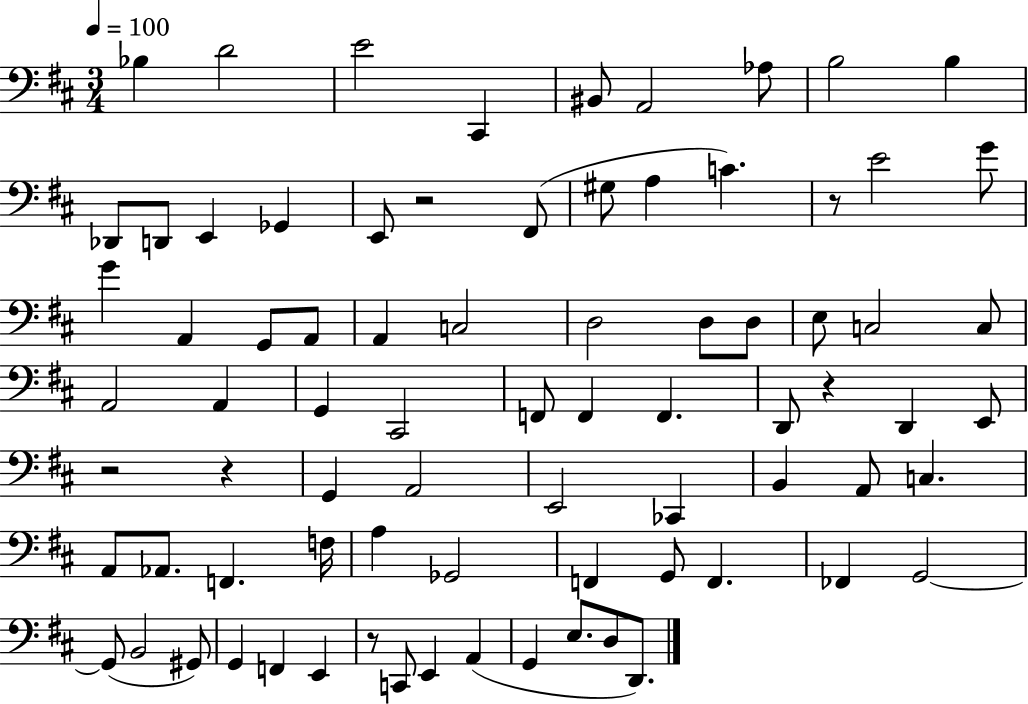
Bb3/q D4/h E4/h C#2/q B#2/e A2/h Ab3/e B3/h B3/q Db2/e D2/e E2/q Gb2/q E2/e R/h F#2/e G#3/e A3/q C4/q. R/e E4/h G4/e G4/q A2/q G2/e A2/e A2/q C3/h D3/h D3/e D3/e E3/e C3/h C3/e A2/h A2/q G2/q C#2/h F2/e F2/q F2/q. D2/e R/q D2/q E2/e R/h R/q G2/q A2/h E2/h Cb2/q B2/q A2/e C3/q. A2/e Ab2/e. F2/q. F3/s A3/q Gb2/h F2/q G2/e F2/q. Fb2/q G2/h G2/e B2/h G#2/e G2/q F2/q E2/q R/e C2/e E2/q A2/q G2/q E3/e. D3/e D2/e.